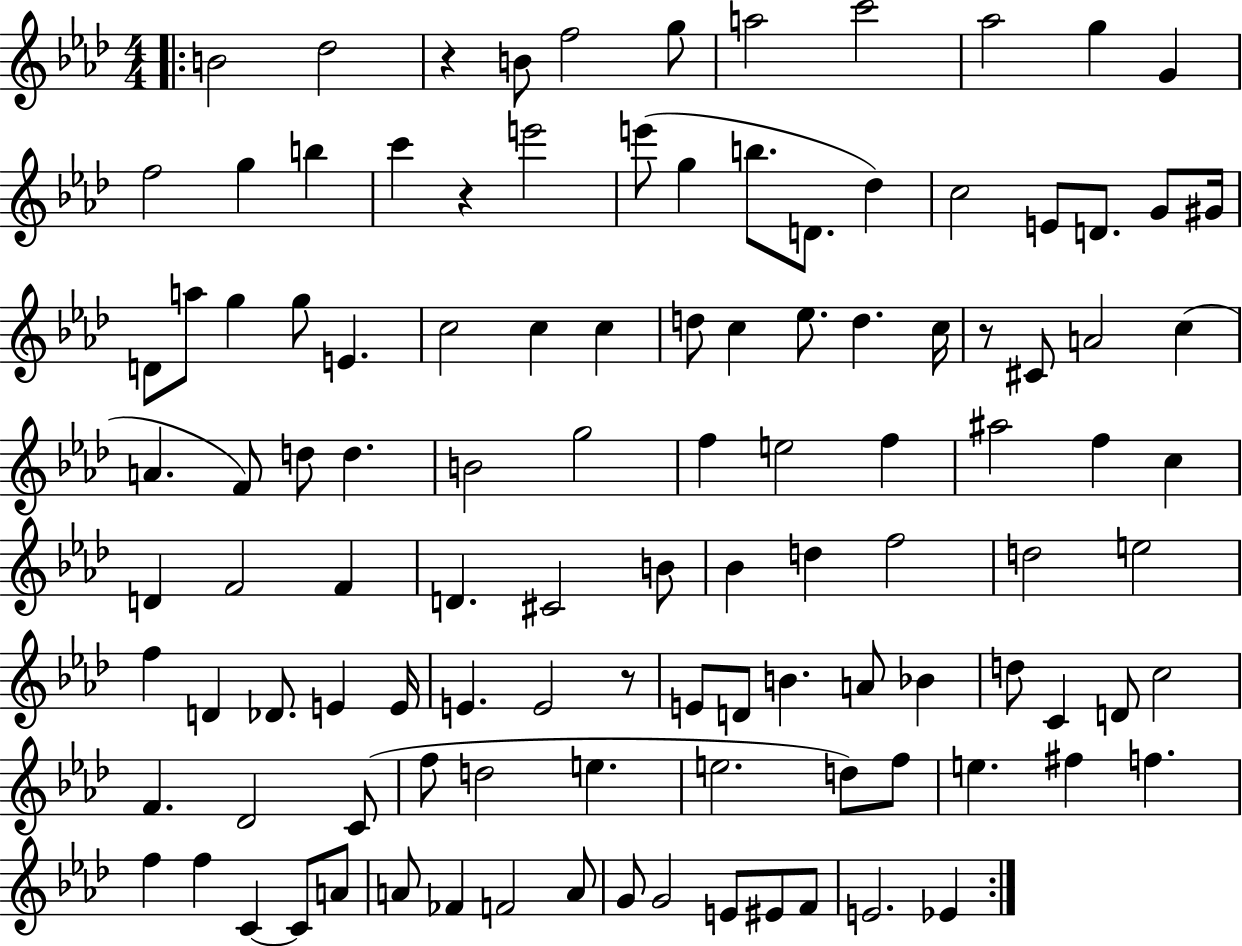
B4/h Db5/h R/q B4/e F5/h G5/e A5/h C6/h Ab5/h G5/q G4/q F5/h G5/q B5/q C6/q R/q E6/h E6/e G5/q B5/e. D4/e. Db5/q C5/h E4/e D4/e. G4/e G#4/s D4/e A5/e G5/q G5/e E4/q. C5/h C5/q C5/q D5/e C5/q Eb5/e. D5/q. C5/s R/e C#4/e A4/h C5/q A4/q. F4/e D5/e D5/q. B4/h G5/h F5/q E5/h F5/q A#5/h F5/q C5/q D4/q F4/h F4/q D4/q. C#4/h B4/e Bb4/q D5/q F5/h D5/h E5/h F5/q D4/q Db4/e. E4/q E4/s E4/q. E4/h R/e E4/e D4/e B4/q. A4/e Bb4/q D5/e C4/q D4/e C5/h F4/q. Db4/h C4/e F5/e D5/h E5/q. E5/h. D5/e F5/e E5/q. F#5/q F5/q. F5/q F5/q C4/q C4/e A4/e A4/e Fb4/q F4/h A4/e G4/e G4/h E4/e E#4/e F4/e E4/h. Eb4/q